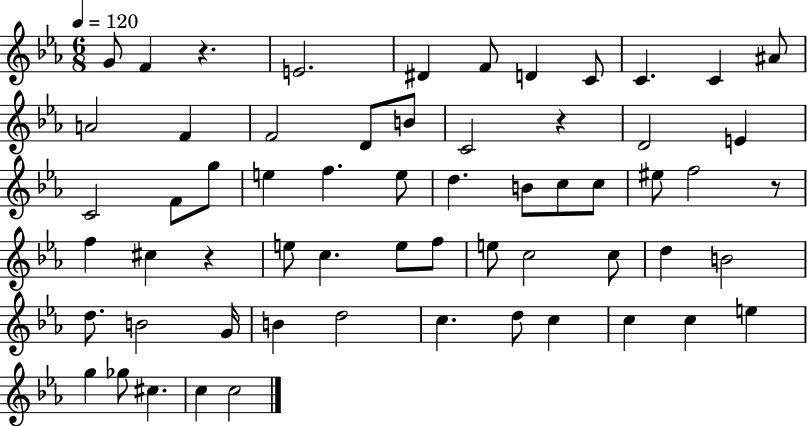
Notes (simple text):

G4/e F4/q R/q. E4/h. D#4/q F4/e D4/q C4/e C4/q. C4/q A#4/e A4/h F4/q F4/h D4/e B4/e C4/h R/q D4/h E4/q C4/h F4/e G5/e E5/q F5/q. E5/e D5/q. B4/e C5/e C5/e E#5/e F5/h R/e F5/q C#5/q R/q E5/e C5/q. E5/e F5/e E5/e C5/h C5/e D5/q B4/h D5/e. B4/h G4/s B4/q D5/h C5/q. D5/e C5/q C5/q C5/q E5/q G5/q Gb5/e C#5/q. C5/q C5/h